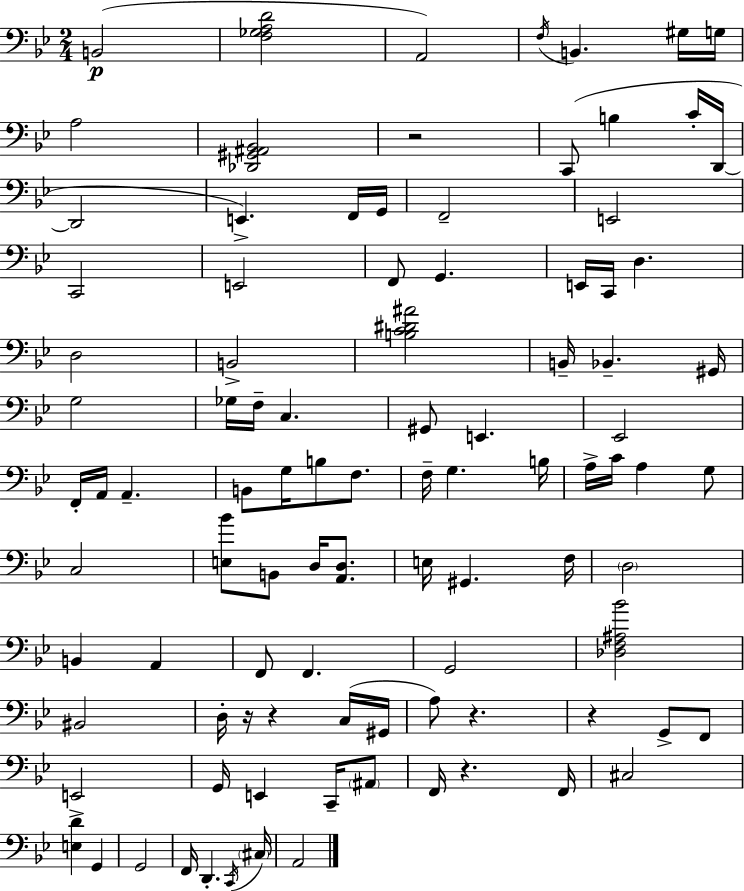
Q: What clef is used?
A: bass